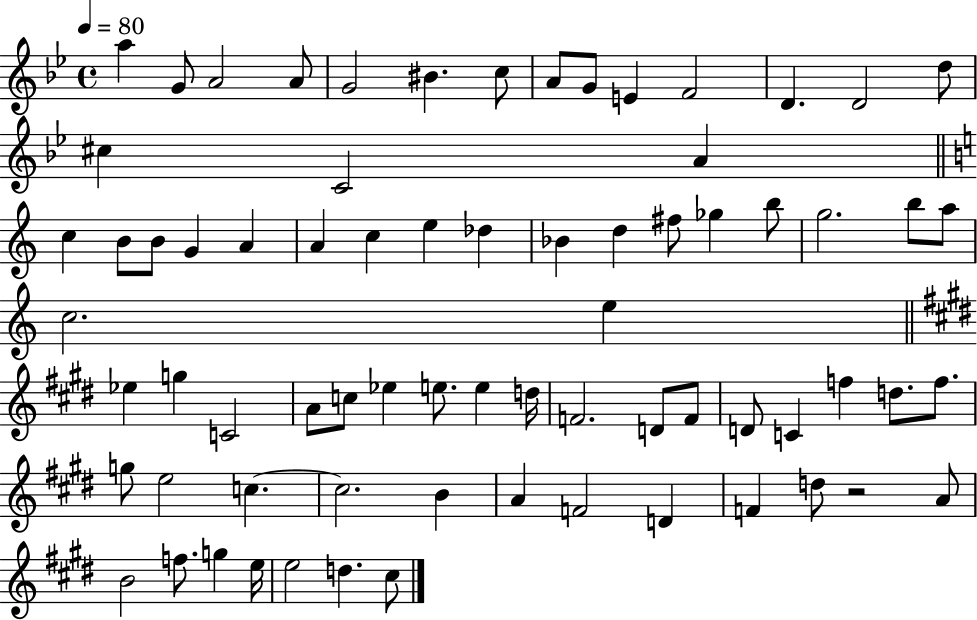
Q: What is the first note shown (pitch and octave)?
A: A5